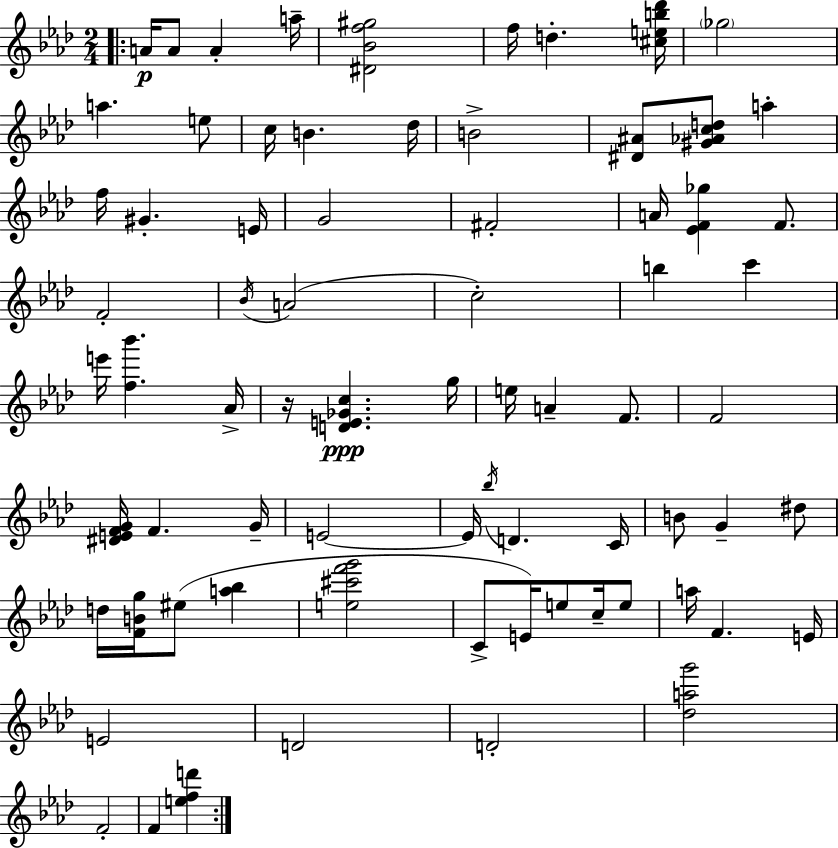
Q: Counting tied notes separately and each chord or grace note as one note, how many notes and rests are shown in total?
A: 73